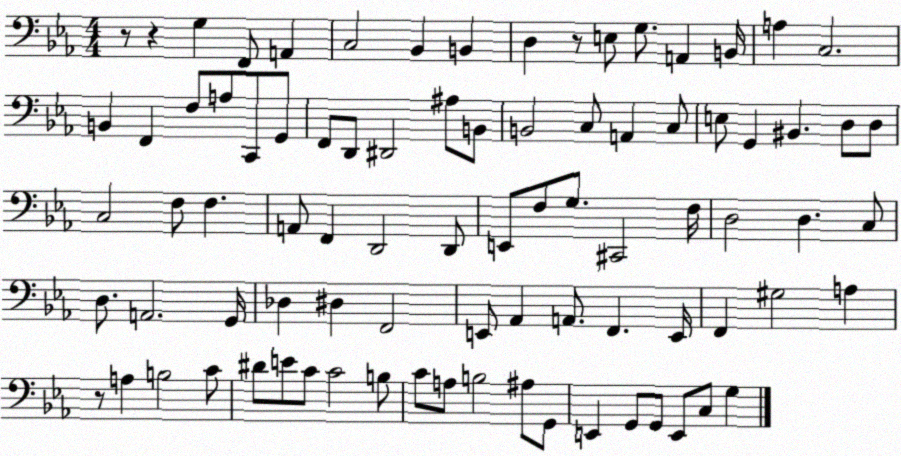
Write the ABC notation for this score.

X:1
T:
M:4/4
L:1/8
K:Eb clef=bass
z z2 G,2 F,, =A,,2 | C,4 B,,2 =B,,2 | D,2 z =E, G,3/2 =A,,2 =B,,/2 | =A,2 C,6 |
=B,,2 F,,2 F, =A, C,, G,, | F,, D,, ^D,,4 ^A, =B,, | =B,,4 C, =A,,2 C, | =E, G,,2 ^B,,3 D, D, |
C,4 F, F,3 | =A,, F,,2 D,,4 D,, | =E,, F, G,3/2 ^C,,4 F,/2 | D,4 D,3 C, |
D,3/2 =A,,6 G,,/2 | _D,2 ^D,2 F,,4 | =E,, A,,2 =A,,3/2 F,,3 =E,,/2 | F,,2 ^G,4 =A,2 |
z =A,2 =B,4 C | ^D =E C C4 =B, | C =A, =B,4 ^A, G,, | =E,,2 G,, G,, =E,, C, G,2 |]